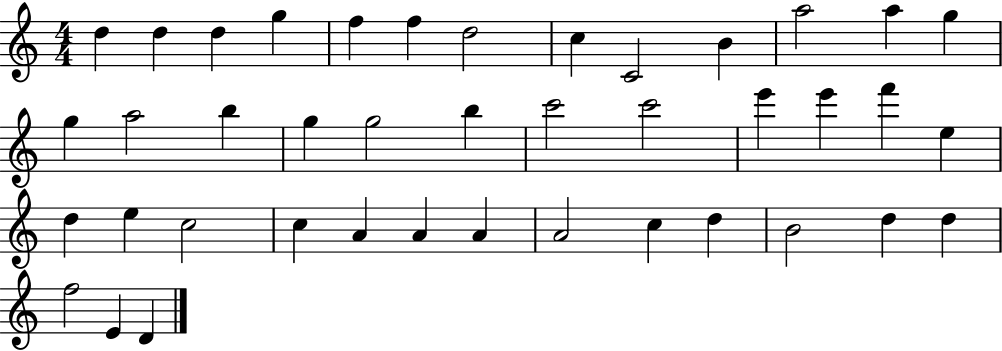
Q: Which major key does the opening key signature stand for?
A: C major